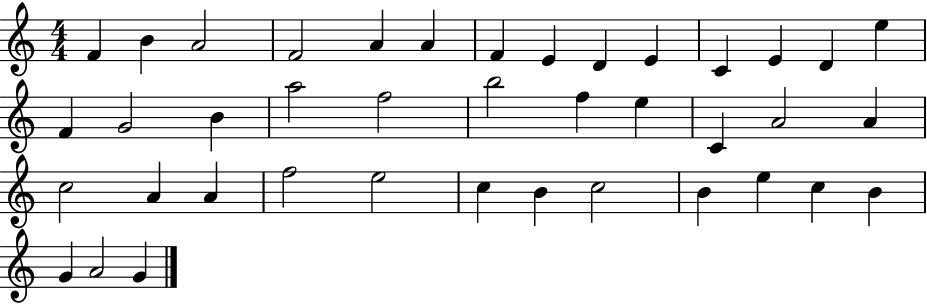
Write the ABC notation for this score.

X:1
T:
M:4/4
L:1/8
K:C
F2 B2 A4 | F4 A2 A2 | F2 E2 D2 E2 | C2 E2 D2 e2 |
F2 G4 B2 | a4 f4 | b4 f2 e2 | C2 A4 A2 |
c4 A2 A2 | f4 e4 | c2 B2 c4 | B2 e2 c2 B2 |
G2 A4 G2 |]